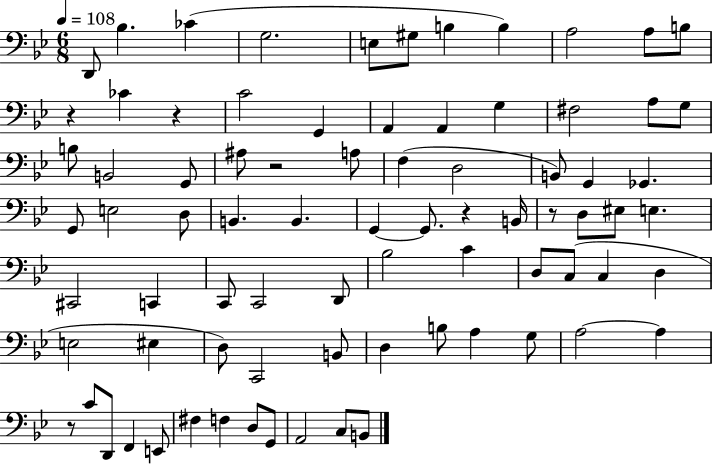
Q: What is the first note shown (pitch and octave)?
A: D2